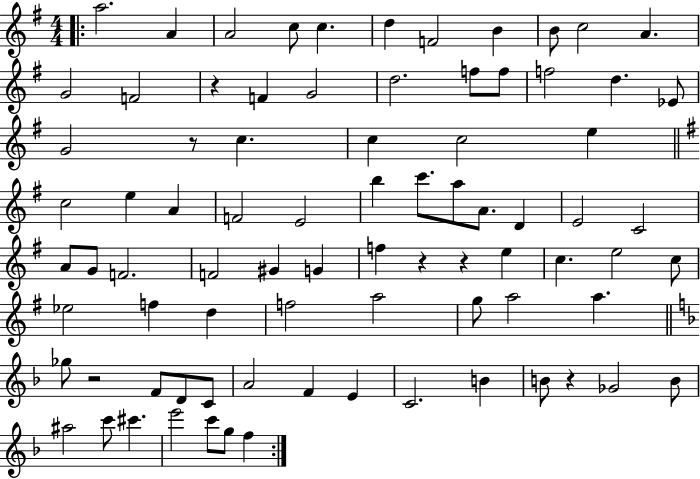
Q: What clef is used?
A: treble